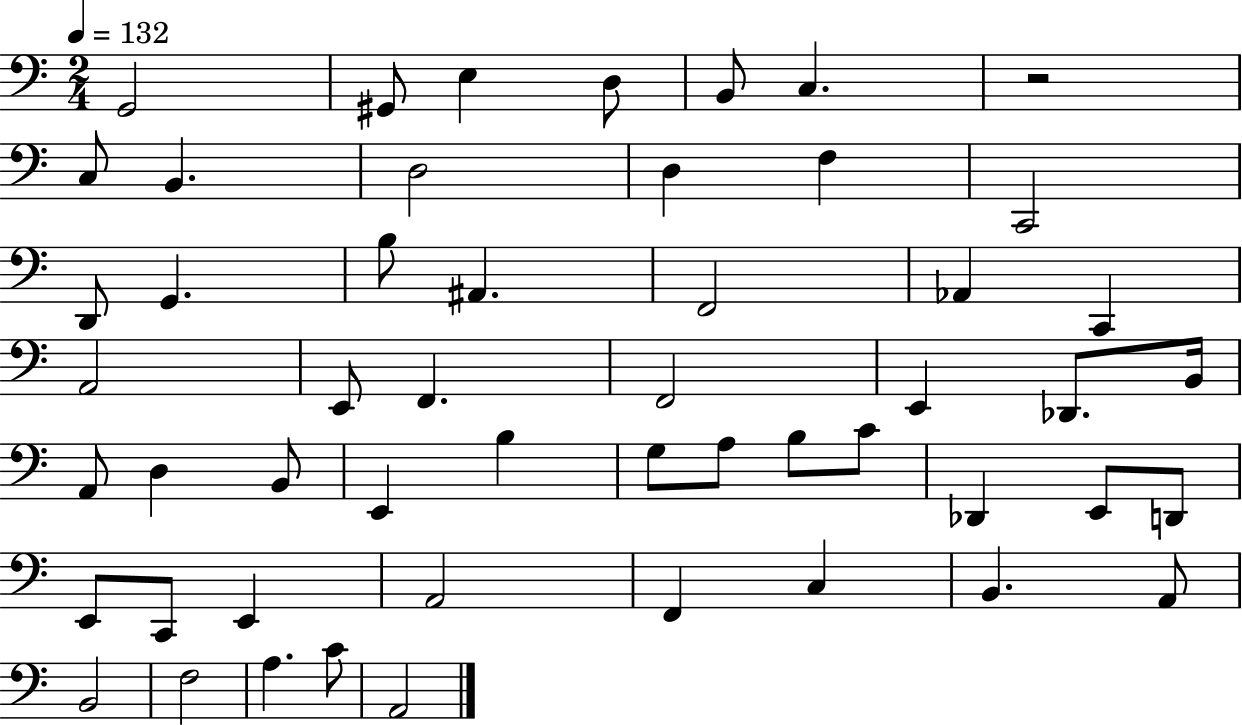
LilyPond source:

{
  \clef bass
  \numericTimeSignature
  \time 2/4
  \key c \major
  \tempo 4 = 132
  g,2 | gis,8 e4 d8 | b,8 c4. | r2 | \break c8 b,4. | d2 | d4 f4 | c,2 | \break d,8 g,4. | b8 ais,4. | f,2 | aes,4 c,4 | \break a,2 | e,8 f,4. | f,2 | e,4 des,8. b,16 | \break a,8 d4 b,8 | e,4 b4 | g8 a8 b8 c'8 | des,4 e,8 d,8 | \break e,8 c,8 e,4 | a,2 | f,4 c4 | b,4. a,8 | \break b,2 | f2 | a4. c'8 | a,2 | \break \bar "|."
}